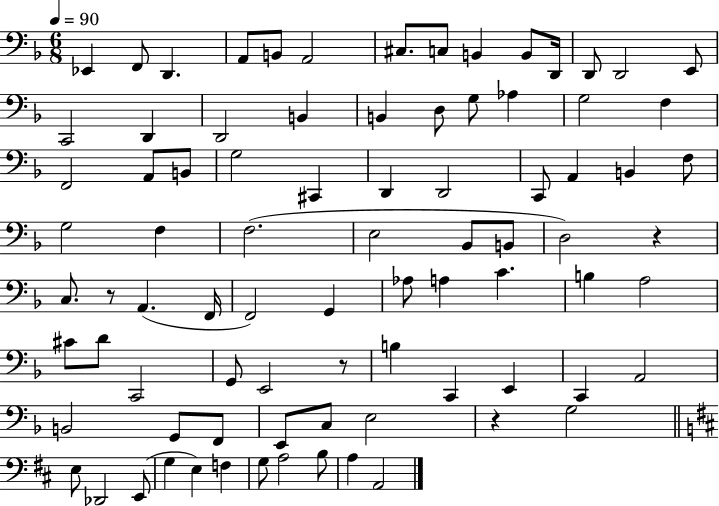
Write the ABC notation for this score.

X:1
T:
M:6/8
L:1/8
Q:1/4=90
K:F clef=bass
_E,,2 F,, D,,3 | A,, =B,, A,,4 | ^C,3/2 =C, =B,,2 =B,, D,,/2 | D,, D,,4 E,, |
C,,4 D,,2 | D,,4 =B,,2 | =B,,2 D, G, _A,2 | G,4 F,2 |
F,,4 A,, =B,, | G,4 ^C,,2 | D,,2 D,,4 | C,, A,,2 =B,,2 F, |
G,4 F,2 | (F,6 | E,4 B,, =B,, | D,4) z2 |
C,3/2 z (A,,3 F,,/2 | F,,4) G,,2 | _A, =A,2 C3 | =B,2 A,4 |
^C D =C,,4 | G,, E,,4 z | =B,2 C,,2 E,,2 | C,,2 A,,4 |
=B,,4 G,, F,, | E,, C, E,4 | z2 G,4 ||
K:D clef=bass
E, _D,,4 (E,, | G,2 E,2) =F,2 | G, A,4 B, | A,2 A,,4 |]